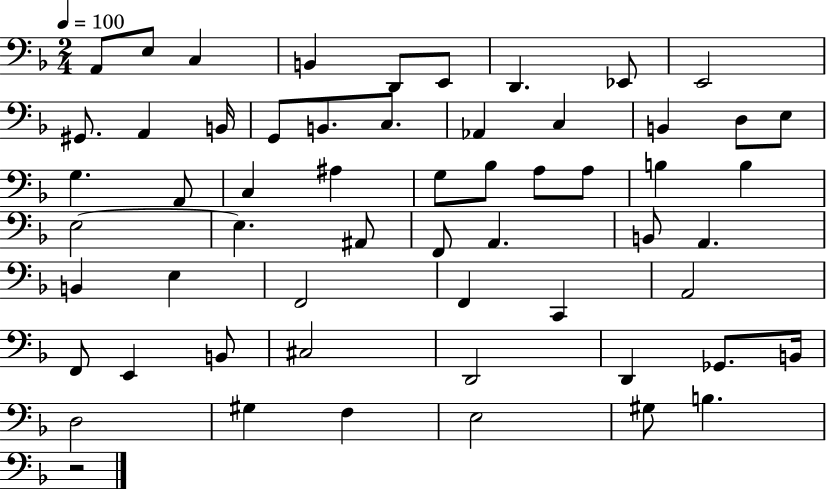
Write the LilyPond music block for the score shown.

{
  \clef bass
  \numericTimeSignature
  \time 2/4
  \key f \major
  \tempo 4 = 100
  a,8 e8 c4 | b,4 d,8 e,8 | d,4. ees,8 | e,2 | \break gis,8. a,4 b,16 | g,8 b,8. c8. | aes,4 c4 | b,4 d8 e8 | \break g4. a,8 | c4 ais4 | g8 bes8 a8 a8 | b4 b4 | \break e2~ | e4. ais,8 | f,8 a,4. | b,8 a,4. | \break b,4 e4 | f,2 | f,4 c,4 | a,2 | \break f,8 e,4 b,8 | cis2 | d,2 | d,4 ges,8. b,16 | \break d2 | gis4 f4 | e2 | gis8 b4. | \break r2 | \bar "|."
}